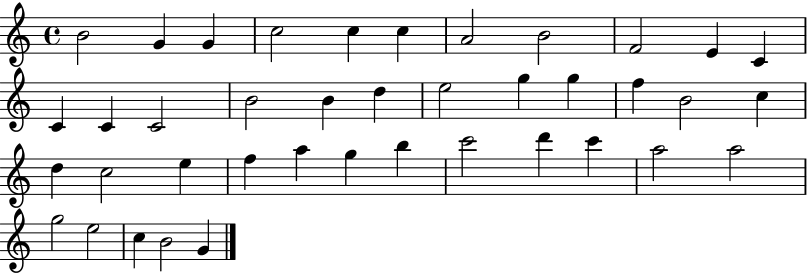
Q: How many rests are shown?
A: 0